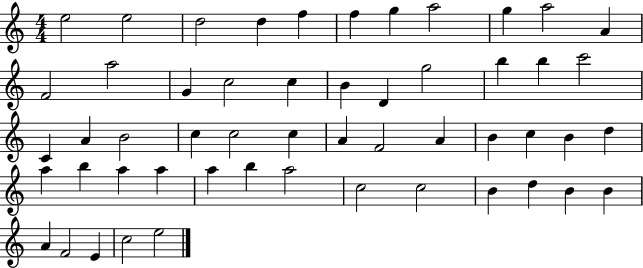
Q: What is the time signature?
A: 4/4